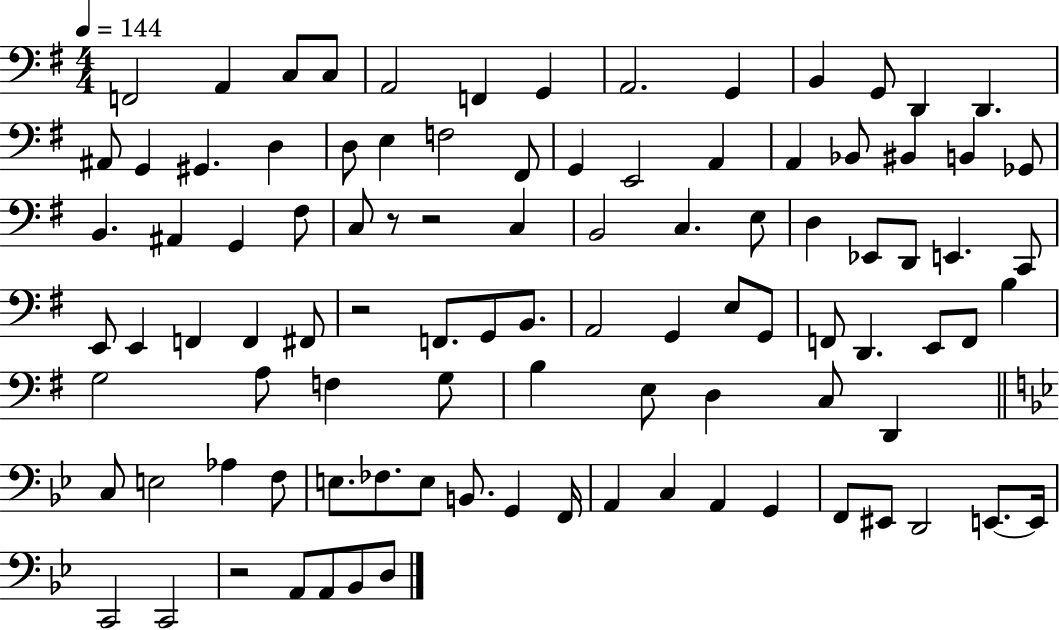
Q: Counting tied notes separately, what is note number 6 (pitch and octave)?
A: F2